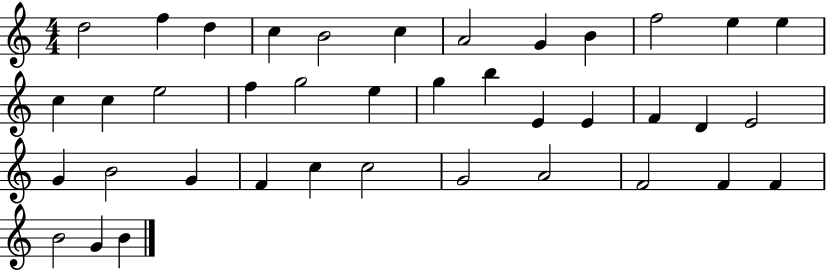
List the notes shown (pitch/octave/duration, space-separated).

D5/h F5/q D5/q C5/q B4/h C5/q A4/h G4/q B4/q F5/h E5/q E5/q C5/q C5/q E5/h F5/q G5/h E5/q G5/q B5/q E4/q E4/q F4/q D4/q E4/h G4/q B4/h G4/q F4/q C5/q C5/h G4/h A4/h F4/h F4/q F4/q B4/h G4/q B4/q